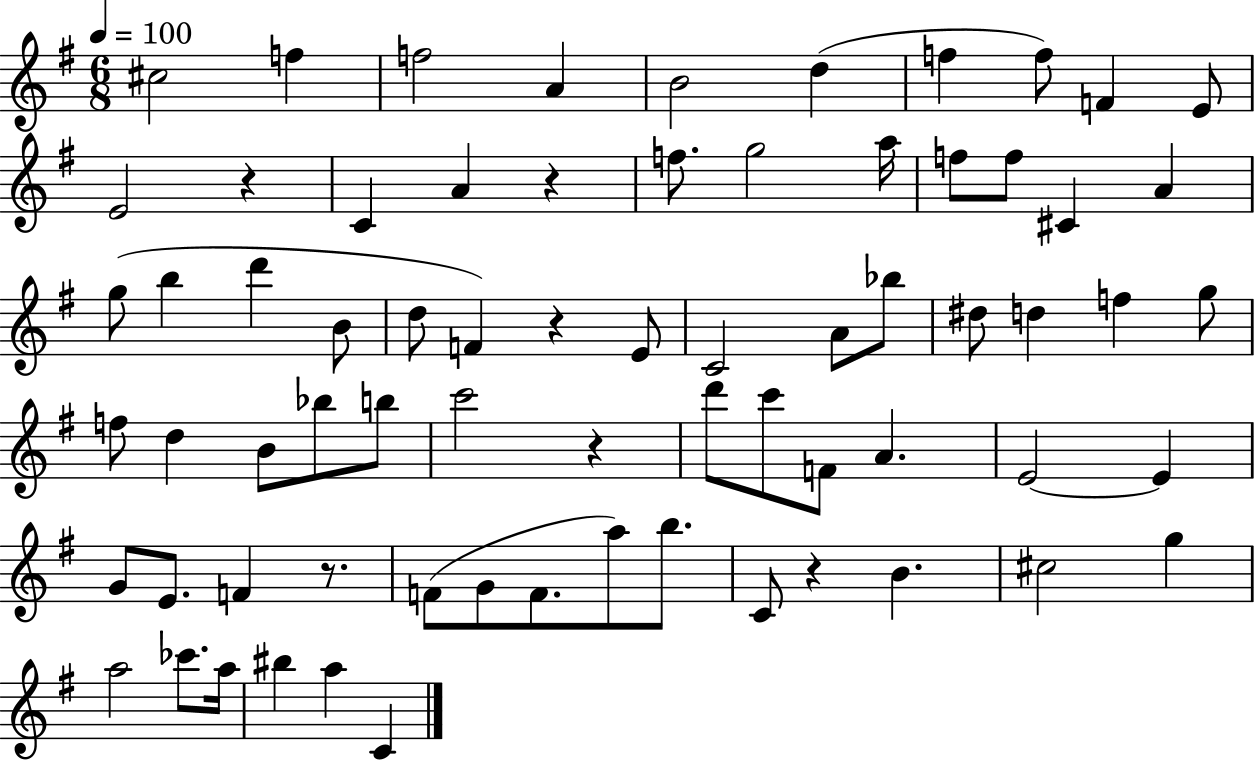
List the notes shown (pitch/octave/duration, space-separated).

C#5/h F5/q F5/h A4/q B4/h D5/q F5/q F5/e F4/q E4/e E4/h R/q C4/q A4/q R/q F5/e. G5/h A5/s F5/e F5/e C#4/q A4/q G5/e B5/q D6/q B4/e D5/e F4/q R/q E4/e C4/h A4/e Bb5/e D#5/e D5/q F5/q G5/e F5/e D5/q B4/e Bb5/e B5/e C6/h R/q D6/e C6/e F4/e A4/q. E4/h E4/q G4/e E4/e. F4/q R/e. F4/e G4/e F4/e. A5/e B5/e. C4/e R/q B4/q. C#5/h G5/q A5/h Cb6/e. A5/s B#5/q A5/q C4/q